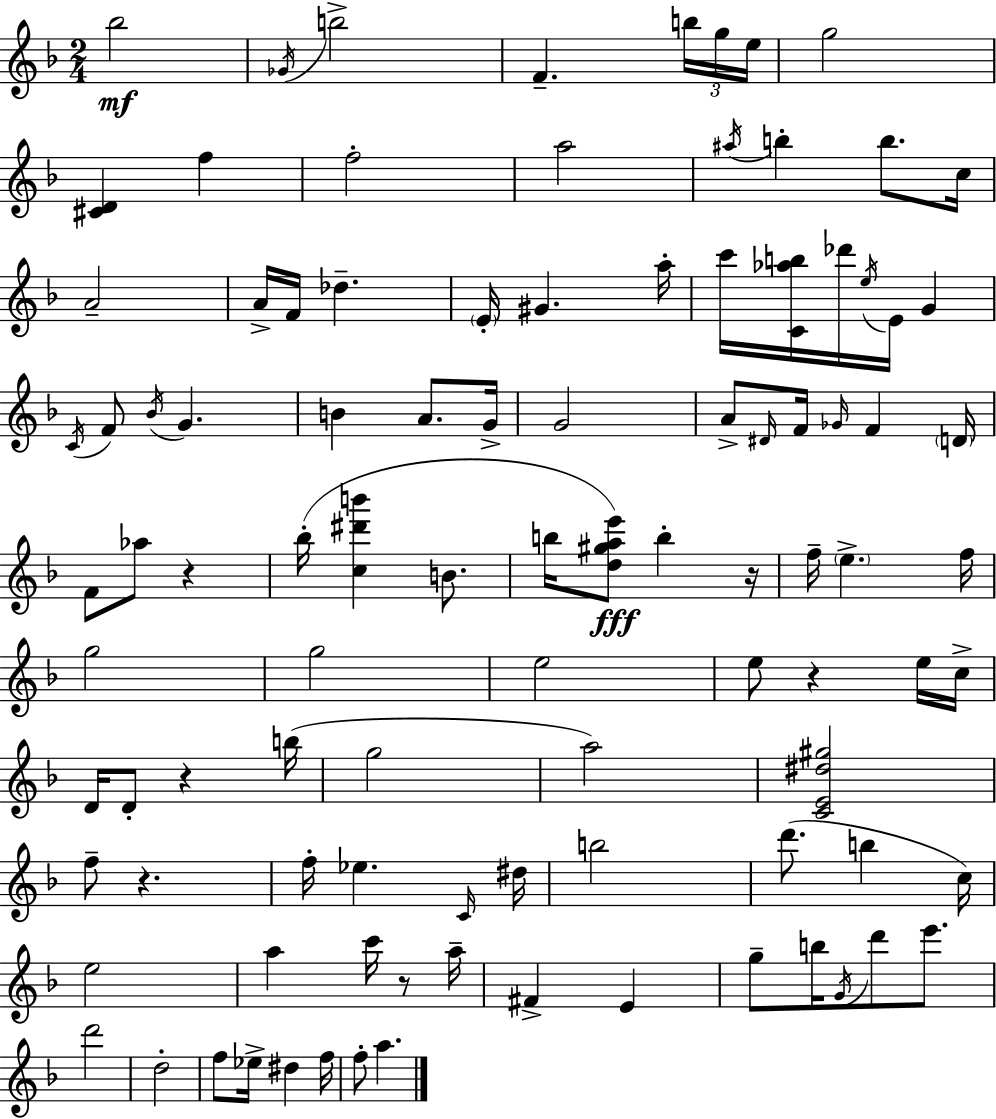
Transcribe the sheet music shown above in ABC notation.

X:1
T:
M:2/4
L:1/8
K:Dm
!mf!b4 | {/_G/2} !accent!=b4 | !tenuto!F3 (3=b/2 g/2 e/2 | g4 |
[^CD]2 f2 | .f4 | a4 | {/^a/2} .=b2 =b3/2 c/2 |
!tenuto!A4 | !accent!A/2 F/2 !tenuto!_d3 | .E/2 ^G3 .a/2 | c'/2 [C_a=b]/2 _d'/2 {/e/2} E/2 G2 |
{/C/2} F {/B/2} G3 | =B2 A3/2 !accent!G/2 | G4 | !accent!A {^D/2} F/2 {_G/2} F2 =D/2 |
F _a z2 | (.b/2 [c^d'=b']2 =B3/2 | =b/2 !fff![d^gae']) .=b2 z/2 | !tenuto!f/2 !accent!e3 f/2 |
g4 | g4 | e4 | e z2 e/2 !accent!c/2 |
D/2 .D z2 (=b/2 | g4 | a4) | [CE^d^g]4 |
!tenuto!f z3 | .f/2 _e3 {C/2} ^d/2 | =b4 | (d'3/2 =b2 c/2) |
e4 | a2 c'/2 z !tenuto!a/2 | !accent!^F2 E2 | !tenuto!g =b/2 {/G/2} d' e'3/2 |
d'4 | .d4 | f !accent!_e/2 ^d2 f/2 | .f a3 |]